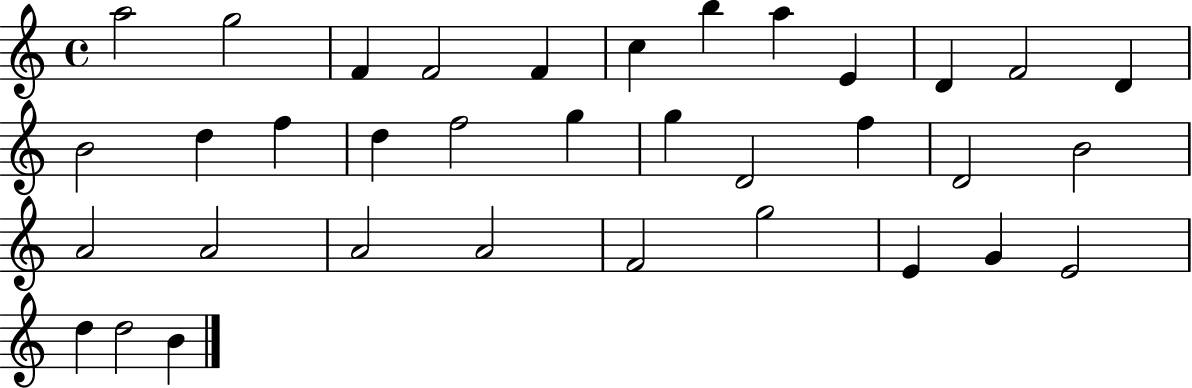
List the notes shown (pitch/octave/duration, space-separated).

A5/h G5/h F4/q F4/h F4/q C5/q B5/q A5/q E4/q D4/q F4/h D4/q B4/h D5/q F5/q D5/q F5/h G5/q G5/q D4/h F5/q D4/h B4/h A4/h A4/h A4/h A4/h F4/h G5/h E4/q G4/q E4/h D5/q D5/h B4/q